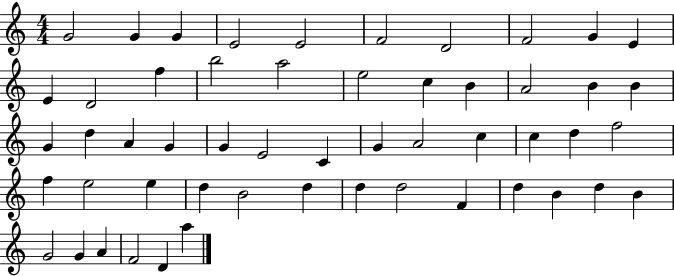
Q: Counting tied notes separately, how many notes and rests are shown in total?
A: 53